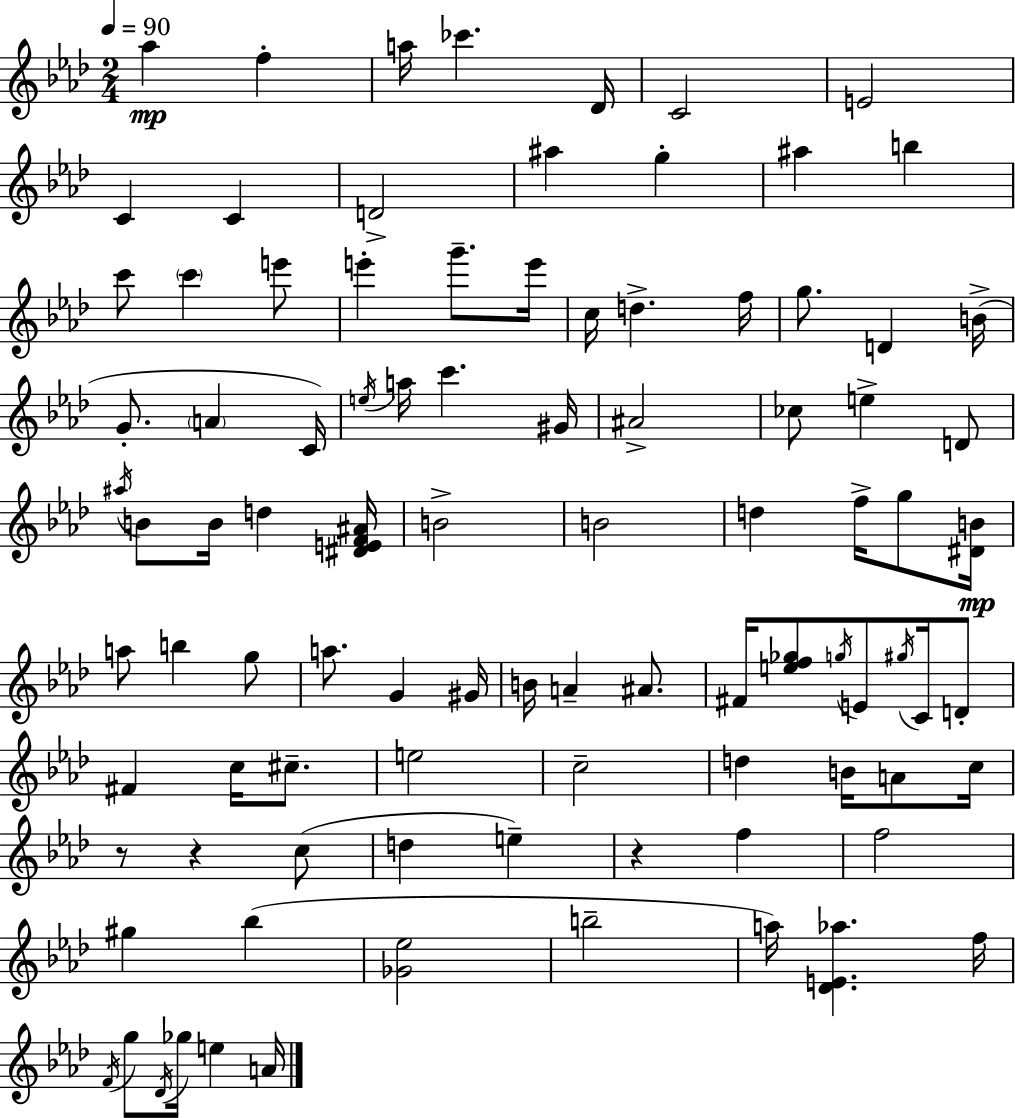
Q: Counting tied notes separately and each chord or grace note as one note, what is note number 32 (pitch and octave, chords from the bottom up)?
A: C6